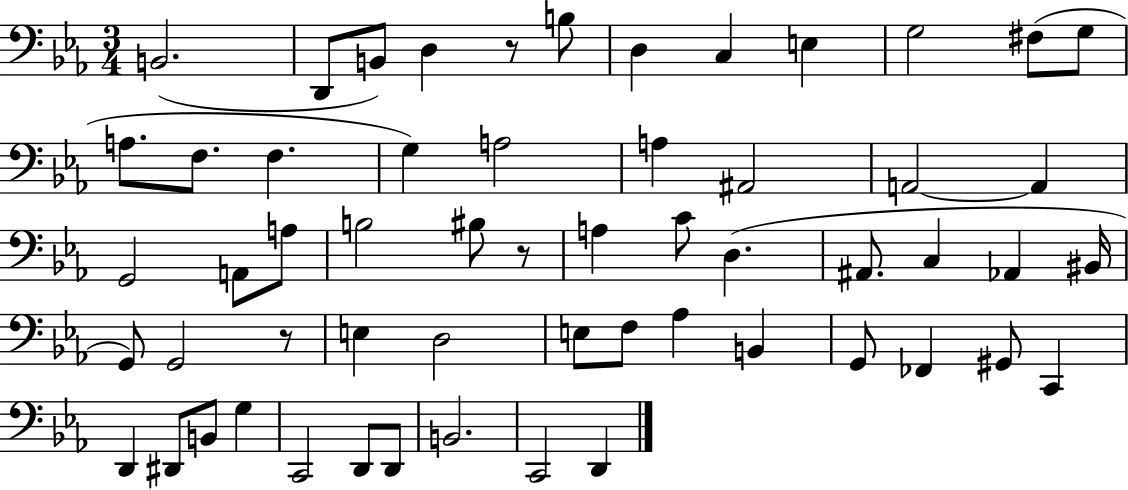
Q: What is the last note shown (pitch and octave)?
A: D2